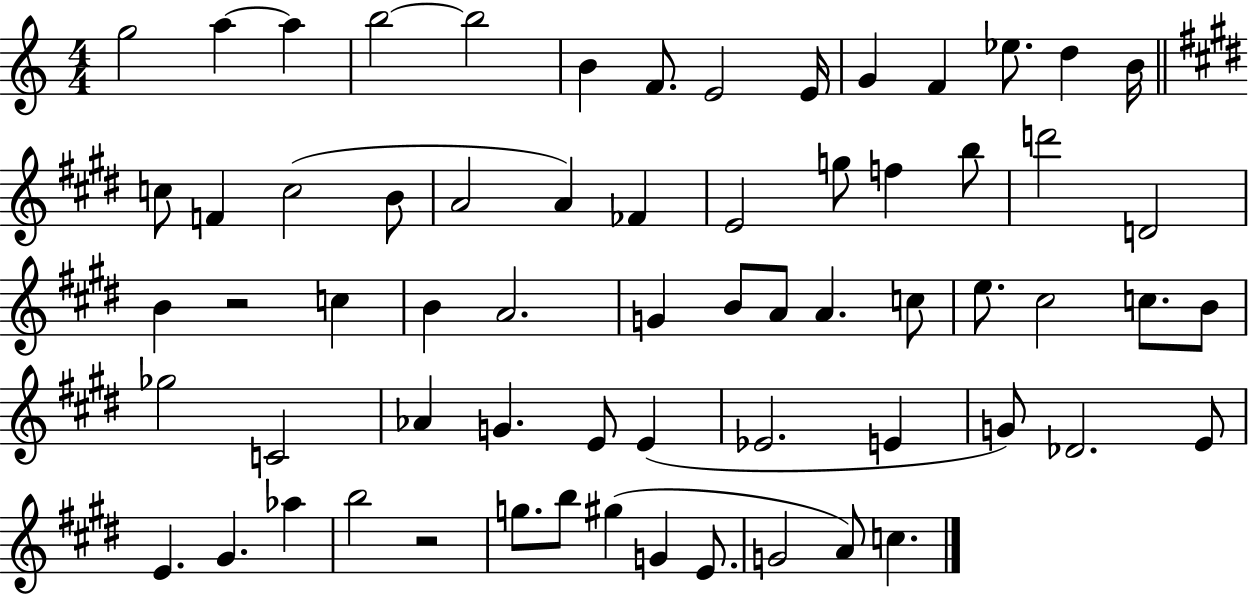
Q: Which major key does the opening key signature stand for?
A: C major